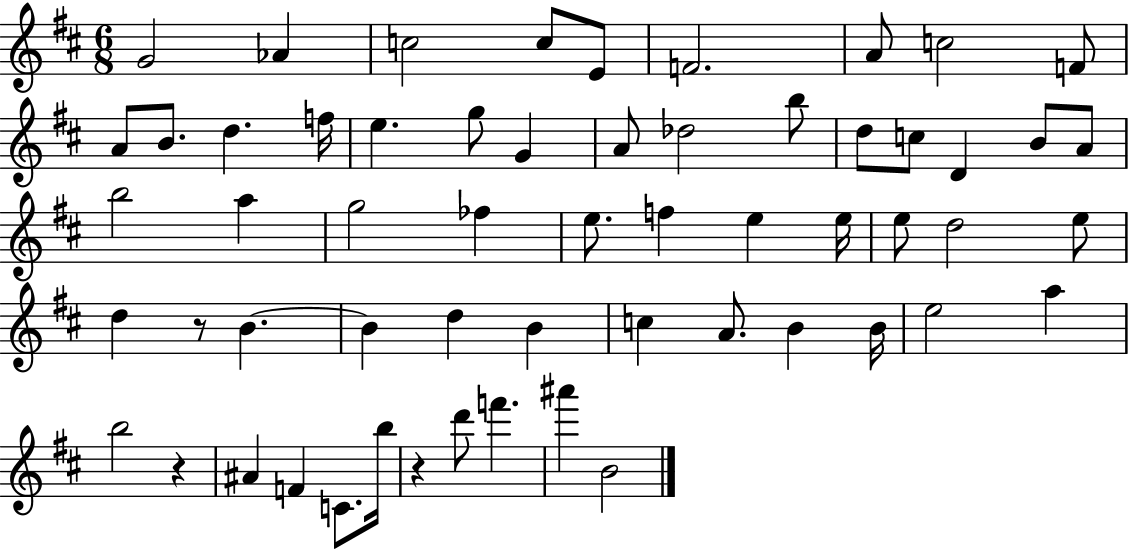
G4/h Ab4/q C5/h C5/e E4/e F4/h. A4/e C5/h F4/e A4/e B4/e. D5/q. F5/s E5/q. G5/e G4/q A4/e Db5/h B5/e D5/e C5/e D4/q B4/e A4/e B5/h A5/q G5/h Fb5/q E5/e. F5/q E5/q E5/s E5/e D5/h E5/e D5/q R/e B4/q. B4/q D5/q B4/q C5/q A4/e. B4/q B4/s E5/h A5/q B5/h R/q A#4/q F4/q C4/e. B5/s R/q D6/e F6/q. A#6/q B4/h